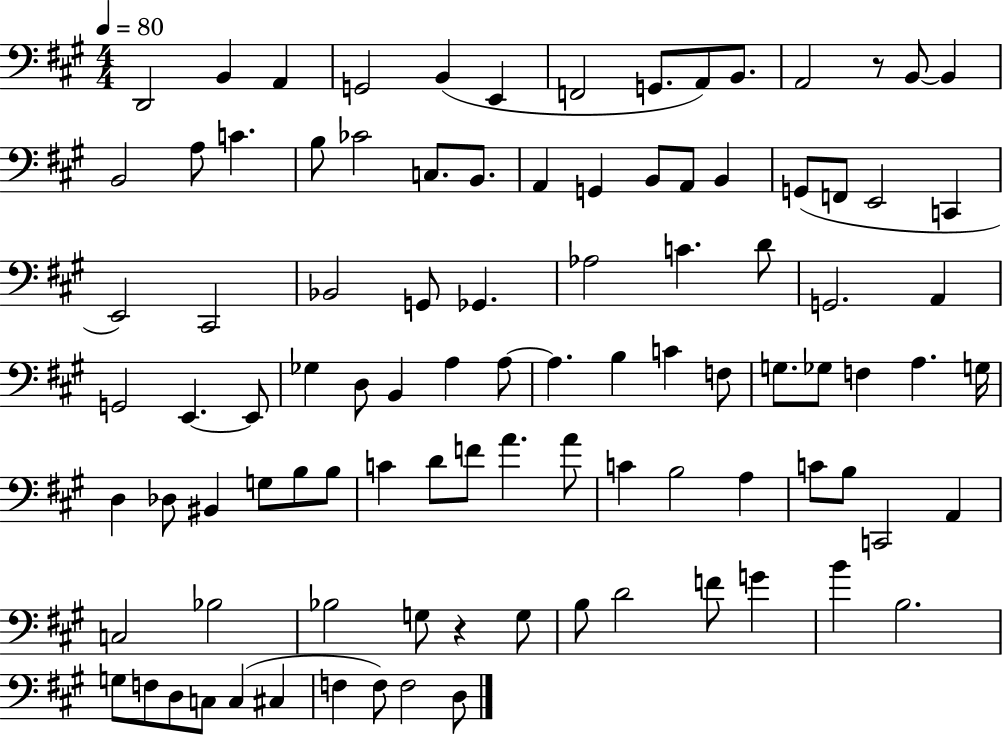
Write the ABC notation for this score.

X:1
T:
M:4/4
L:1/8
Q:1/4=80
K:A clef=bass
D,,4 B,,2 A,,2 | =G,,4 (B,,2 E,,2 | =F,,4 =G,,3/2 A,,) B,,3/2 | A,,4 z B,,- B,,2 |
B,,4 A, =C3 | B, _C4 =C,3/2 B,,3/2 | A,,2 =G,,2 B,, A,, B,,2 | (=G,, =F,, E,,4 =C,,2 |
E,,4) C,,4 | _B,,4 =G,, _G,,3 | _A,4 =C3 D | =G,,6 A,,2 |
=G,,4 E,,3- E,, | _G,2 D, B,,2 A,2 A,- | A,3 B,2 =C2 =F, | =G,3/2 _G, =F,2 A,3 =G,/2 |
D,2 _D, ^B,,2 =G, =B, =B, | =C2 D =F A3 A | =C2 B,4 A,2 | =C B, =C,,4 A,,2 |
=C,4 _B,4 | _B,4 =G, z2 =G, | B, D4 =F =G2 | B2 B,6 |
=G, =F, D, =C, (=C,2 ^C,2 | =F,2 =F,) =F,4 D, |]